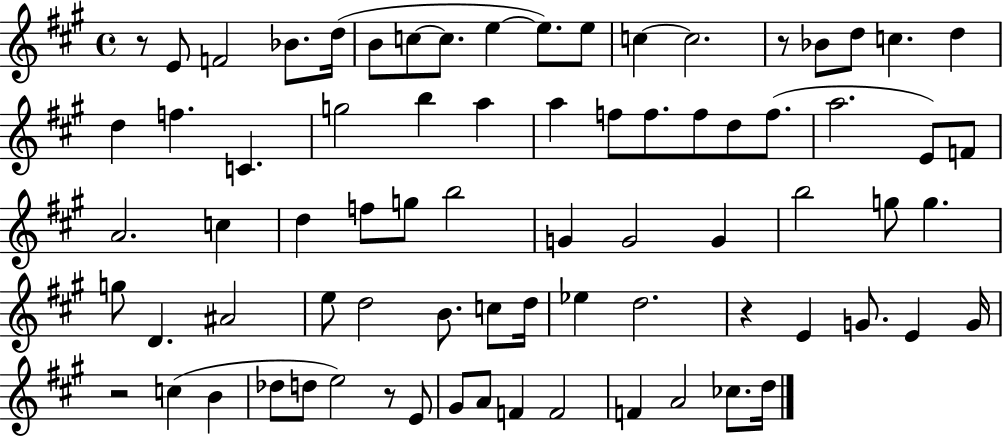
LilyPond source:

{
  \clef treble
  \time 4/4
  \defaultTimeSignature
  \key a \major
  r8 e'8 f'2 bes'8. d''16( | b'8 c''8~ c''8. e''4~ e''8.) e''8 | c''4~ c''2. | r8 bes'8 d''8 c''4. d''4 | \break d''4 f''4. c'4. | g''2 b''4 a''4 | a''4 f''8 f''8. f''8 d''8 f''8.( | a''2. e'8) f'8 | \break a'2. c''4 | d''4 f''8 g''8 b''2 | g'4 g'2 g'4 | b''2 g''8 g''4. | \break g''8 d'4. ais'2 | e''8 d''2 b'8. c''8 d''16 | ees''4 d''2. | r4 e'4 g'8. e'4 g'16 | \break r2 c''4( b'4 | des''8 d''8 e''2) r8 e'8 | gis'8 a'8 f'4 f'2 | f'4 a'2 ces''8. d''16 | \break \bar "|."
}